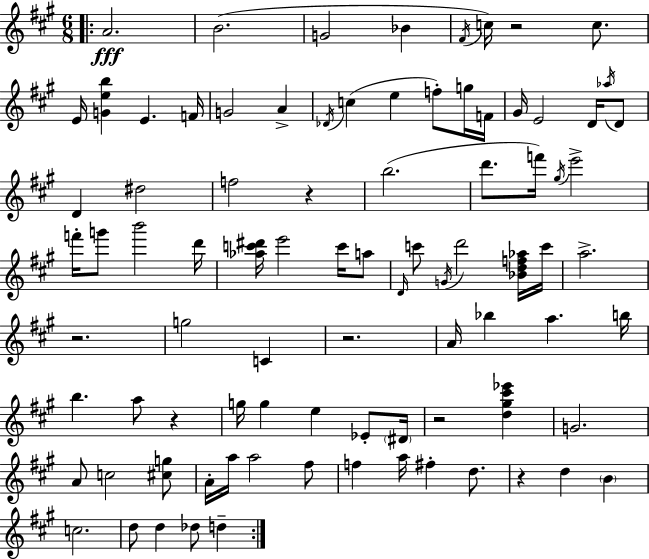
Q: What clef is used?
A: treble